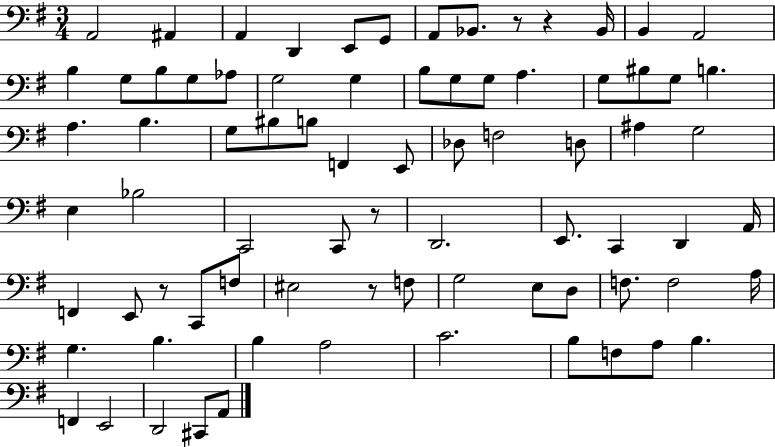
A2/h A#2/q A2/q D2/q E2/e G2/e A2/e Bb2/e. R/e R/q Bb2/s B2/q A2/h B3/q G3/e B3/e G3/e Ab3/e G3/h G3/q B3/e G3/e G3/e A3/q. G3/e B#3/e G3/e B3/q. A3/q. B3/q. G3/e B#3/e B3/e F2/q E2/e Db3/e F3/h D3/e A#3/q G3/h E3/q Bb3/h C2/h C2/e R/e D2/h. E2/e. C2/q D2/q A2/s F2/q E2/e R/e C2/e F3/e E#3/h R/e F3/e G3/h E3/e D3/e F3/e. F3/h A3/s G3/q. B3/q. B3/q A3/h C4/h. B3/e F3/e A3/e B3/q. F2/q E2/h D2/h C#2/e A2/e